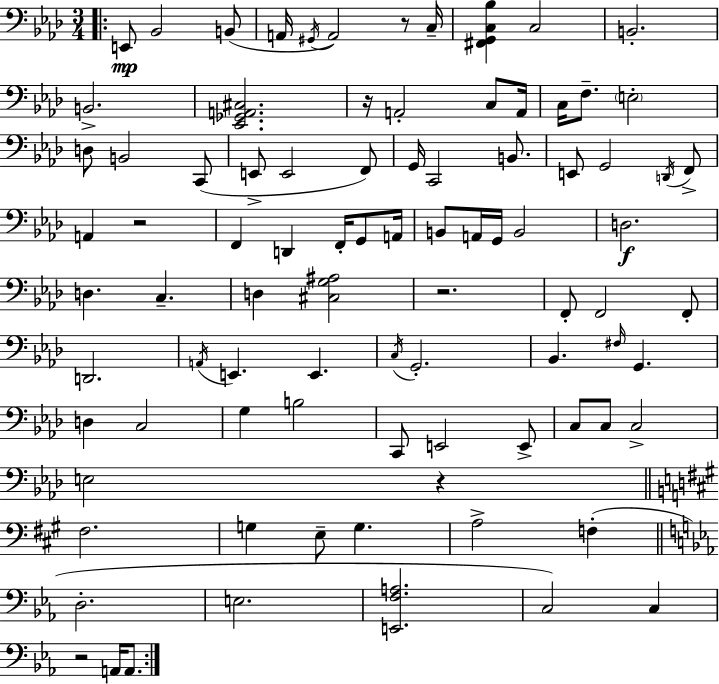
{
  \clef bass
  \numericTimeSignature
  \time 3/4
  \key aes \major
  \repeat volta 2 { \bar ".|:" e,8\mp bes,2 b,8( | a,16 \acciaccatura { gis,16 }) a,2 r8 c16-- | <fis, g, c bes>4 c2 | b,2.-. | \break b,2.-> | <ees, ges, a, cis>2. | r16 a,2-. c8 a,16 | c16 f8.-- \parenthesize e2-. | \break d8 b,2 c,8( | e,8-> e,2 f,8) | g,16 c,2 b,8. | e,8 g,2 \acciaccatura { d,16 } f,8-> | \break a,4 r2 | f,4 d,4 f,16-. g,8 a,16 | b,8 a,16 g,16 b,2 | d2.\f | \break d4. c4.-- | d4 <cis g ais>2 | r2. | f,8-. f,2 f,8-. | \break d,2. | \acciaccatura { a,16 } e,4. e,4. | \acciaccatura { c16 } g,2.-. | bes,4. \grace { fis16 } g,4. | \break d4 c2 | g4 b2 | c,8 e,2 e,8-> | c8 c8 c2-> | \break e2 r4 | \bar "||" \break \key a \major fis2. | g4 e8-- g4. | a2-> f4-.( | \bar "||" \break \key ees \major d2.-. | e2. | <e, f a>2. | c2) c4 | \break r2 a,16 a,8. | }
}